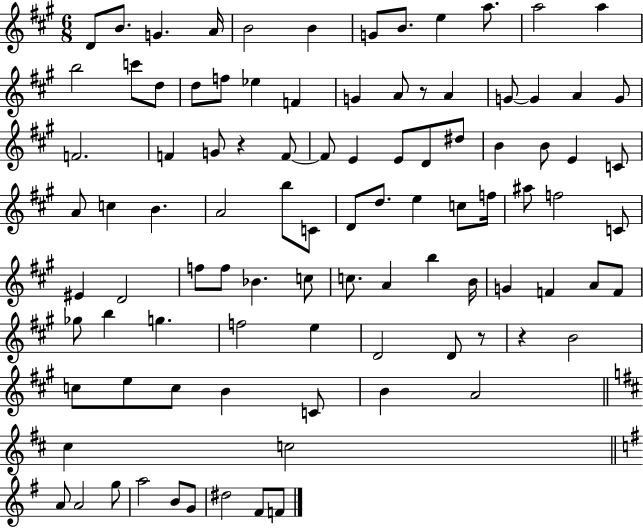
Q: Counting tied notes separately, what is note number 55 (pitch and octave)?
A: D4